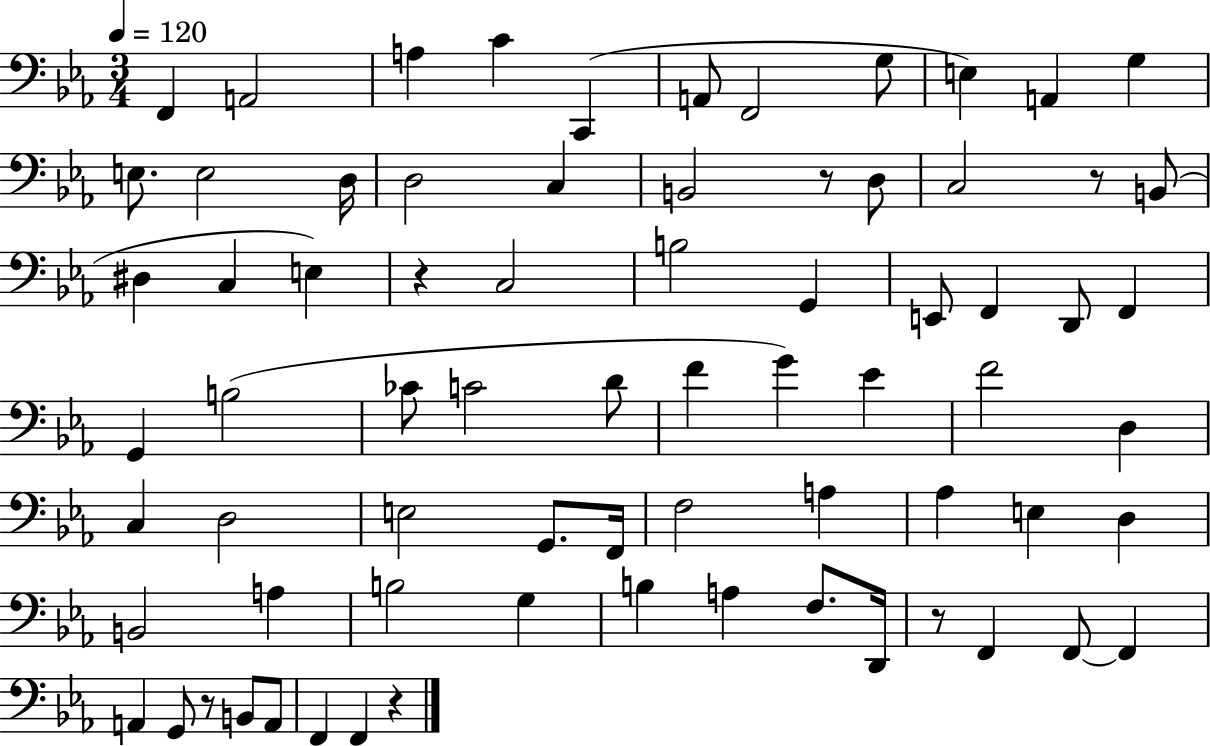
X:1
T:
M:3/4
L:1/8
Q:1/4=120
K:Eb clef=bass
F,,2 =A,,4 | =A,2 C2 (C,,2 | =A,, F,,4 G, | =E,2) =A,,2 G,2 |
=E,3/2 =E,4 D,/2 | D,4 C,2 | =B,,4 z D, | C,4 z (=B,, |
^D,2 C,2 =E,2) | z2 C,4 | =B,4 G,,2 | =E,, F,,2 D,, F,,2 |
G,,2 (=B,4 | _C =C4 D | F2 G2) E2 | F4 D,2 |
C,2 D,4 | =E,4 G,,3/2 F,,/2 | F,4 =A,2 | A,2 =E,2 D,2 |
=B,,4 =A,2 | =B,4 G,2 | =B,2 =A,2 F,3/2 D,,/2 | z F,,2 F,,- F,,2 |
=A,,2 G,, z =B,, =A,, | F,,2 F,,2 z2 |]